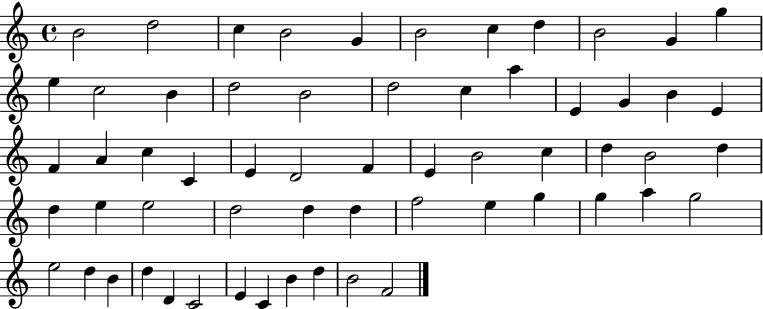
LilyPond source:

{
  \clef treble
  \time 4/4
  \defaultTimeSignature
  \key c \major
  b'2 d''2 | c''4 b'2 g'4 | b'2 c''4 d''4 | b'2 g'4 g''4 | \break e''4 c''2 b'4 | d''2 b'2 | d''2 c''4 a''4 | e'4 g'4 b'4 e'4 | \break f'4 a'4 c''4 c'4 | e'4 d'2 f'4 | e'4 b'2 c''4 | d''4 b'2 d''4 | \break d''4 e''4 e''2 | d''2 d''4 d''4 | f''2 e''4 g''4 | g''4 a''4 g''2 | \break e''2 d''4 b'4 | d''4 d'4 c'2 | e'4 c'4 b'4 d''4 | b'2 f'2 | \break \bar "|."
}